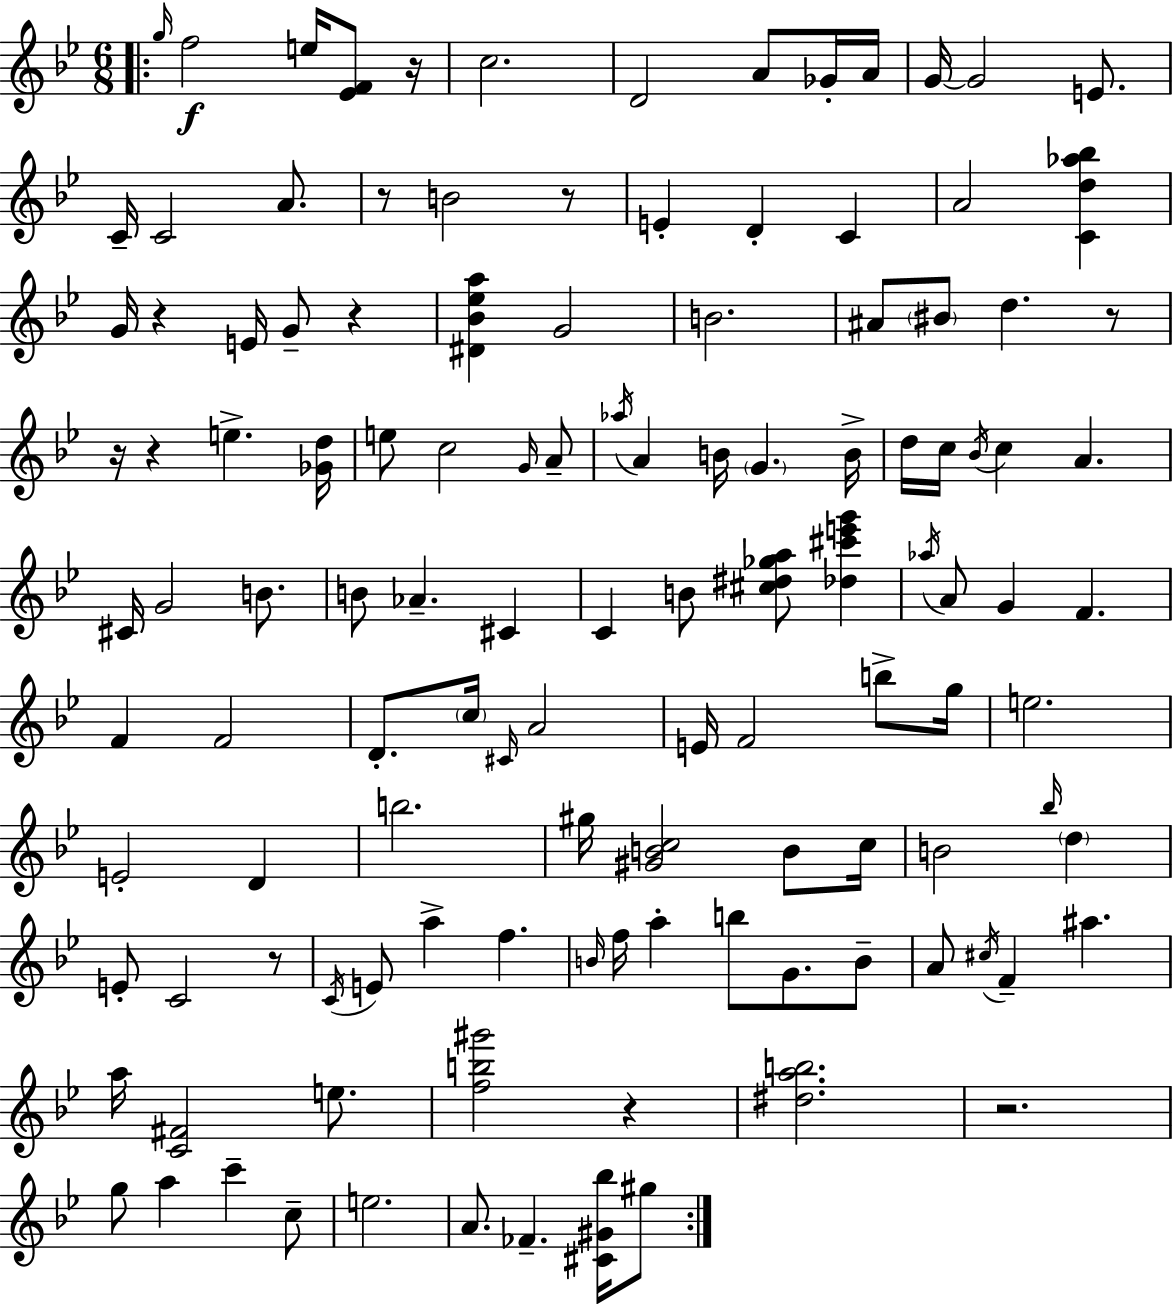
{G5/s} F5/h E5/s [Eb4,F4]/e R/s C5/h. D4/h A4/e Gb4/s A4/s G4/s G4/h E4/e. C4/s C4/h A4/e. R/e B4/h R/e E4/q D4/q C4/q A4/h [C4,D5,Ab5,Bb5]/q G4/s R/q E4/s G4/e R/q [D#4,Bb4,Eb5,A5]/q G4/h B4/h. A#4/e B#4/e D5/q. R/e R/s R/q E5/q. [Gb4,D5]/s E5/e C5/h {G4/s} A4/e {Ab5/s} A4/q B4/s G4/q. B4/s D5/s C5/s {Bb4/s} C5/q A4/q. C#4/s G4/h B4/e. B4/e Ab4/q. C#4/q C4/q B4/e [C#5,D#5,Gb5,A5]/e [Db5,C#6,E6,G6]/q {Ab5/s} A4/e G4/q F4/q. F4/q F4/h D4/e. C5/s {C#4/s} A4/h E4/s F4/h B5/e G5/s E5/h. E4/h D4/q B5/h. G#5/s [G#4,B4,C5]/h B4/e C5/s B4/h {Bb5/s} D5/q E4/e C4/h R/e {C4/s} E4/e A5/q F5/q. {B4/s} F5/s A5/q B5/e G4/e. B4/e A4/e {C#5/s} F4/q A#5/q. A5/s [C4,F#4]/h E5/e. [F5,B5,G#6]/h R/q [D#5,A5,B5]/h. R/h. G5/e A5/q C6/q C5/e E5/h. A4/e. Fb4/q. [C#4,G#4,Bb5]/s G#5/e